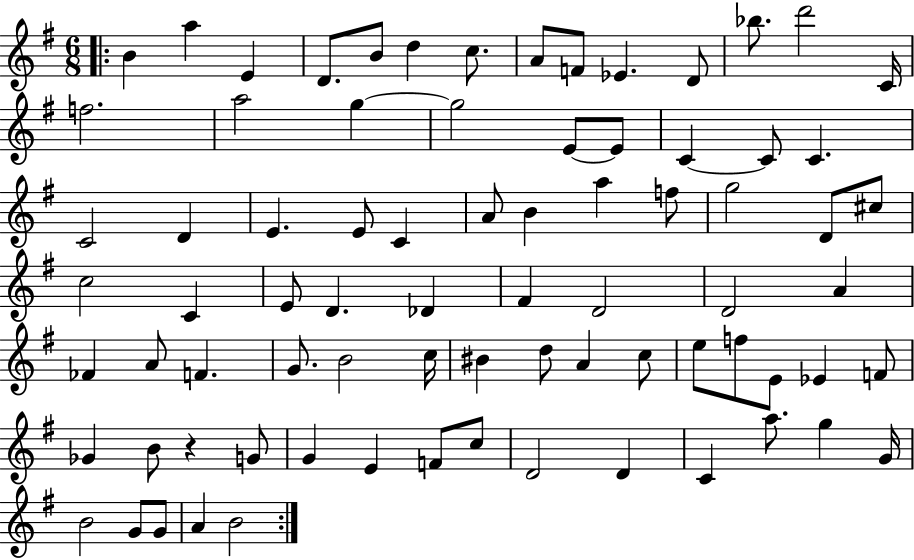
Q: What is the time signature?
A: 6/8